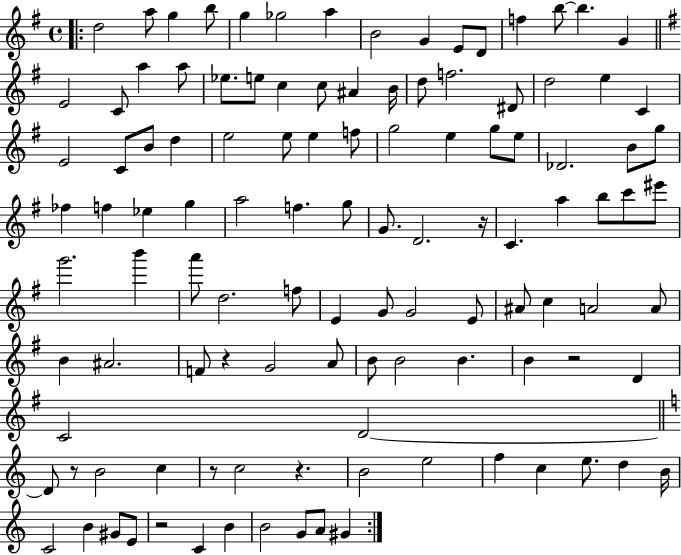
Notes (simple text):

D5/h A5/e G5/q B5/e G5/q Gb5/h A5/q B4/h G4/q E4/e D4/e F5/q B5/e B5/q. G4/q E4/h C4/e A5/q A5/e Eb5/e. E5/e C5/q C5/e A#4/q B4/s D5/e F5/h. D#4/e D5/h E5/q C4/q E4/h C4/e B4/e D5/q E5/h E5/e E5/q F5/e G5/h E5/q G5/e E5/e Db4/h. B4/e G5/e Fb5/q F5/q Eb5/q G5/q A5/h F5/q. G5/e G4/e. D4/h. R/s C4/q. A5/q B5/e C6/e E#6/e G6/h. B6/q A6/e D5/h. F5/e E4/q G4/e G4/h E4/e A#4/e C5/q A4/h A4/e B4/q A#4/h. F4/e R/q G4/h A4/e B4/e B4/h B4/q. B4/q R/h D4/q C4/h D4/h D4/e R/e B4/h C5/q R/e C5/h R/q. B4/h E5/h F5/q C5/q E5/e. D5/q B4/s C4/h B4/q G#4/e E4/e R/h C4/q B4/q B4/h G4/e A4/e G#4/q